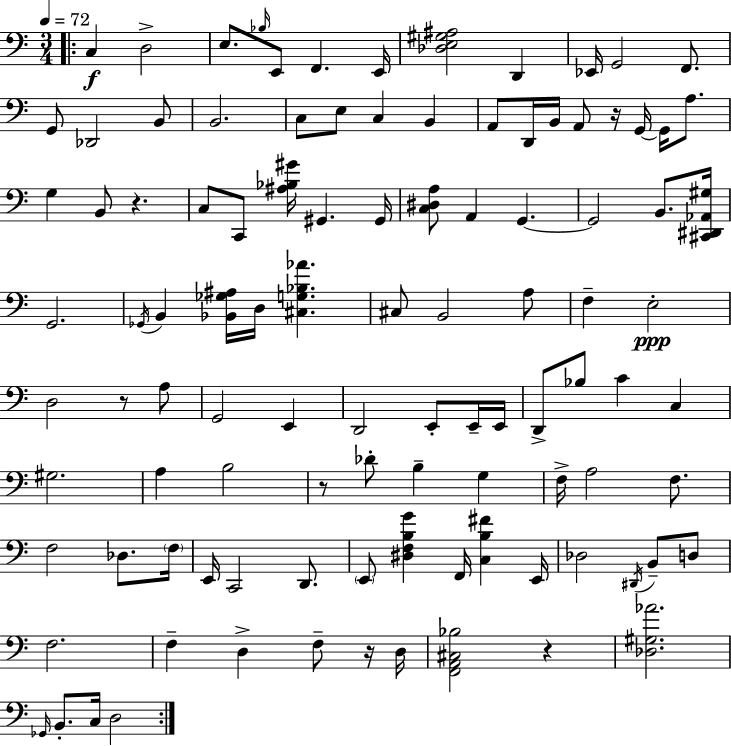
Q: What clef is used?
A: bass